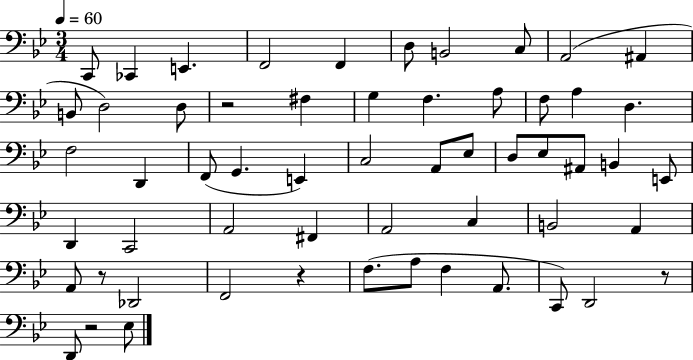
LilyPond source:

{
  \clef bass
  \numericTimeSignature
  \time 3/4
  \key bes \major
  \tempo 4 = 60
  c,8 ces,4 e,4. | f,2 f,4 | d8 b,2 c8 | a,2( ais,4 | \break b,8 d2) d8 | r2 fis4 | g4 f4. a8 | f8 a4 d4. | \break f2 d,4 | f,8( g,4. e,4) | c2 a,8 ees8 | d8 ees8 ais,8 b,4 e,8 | \break d,4 c,2 | a,2 fis,4 | a,2 c4 | b,2 a,4 | \break a,8 r8 des,2 | f,2 r4 | f8.( a8 f4 a,8. | c,8) d,2 r8 | \break d,8 r2 ees8 | \bar "|."
}